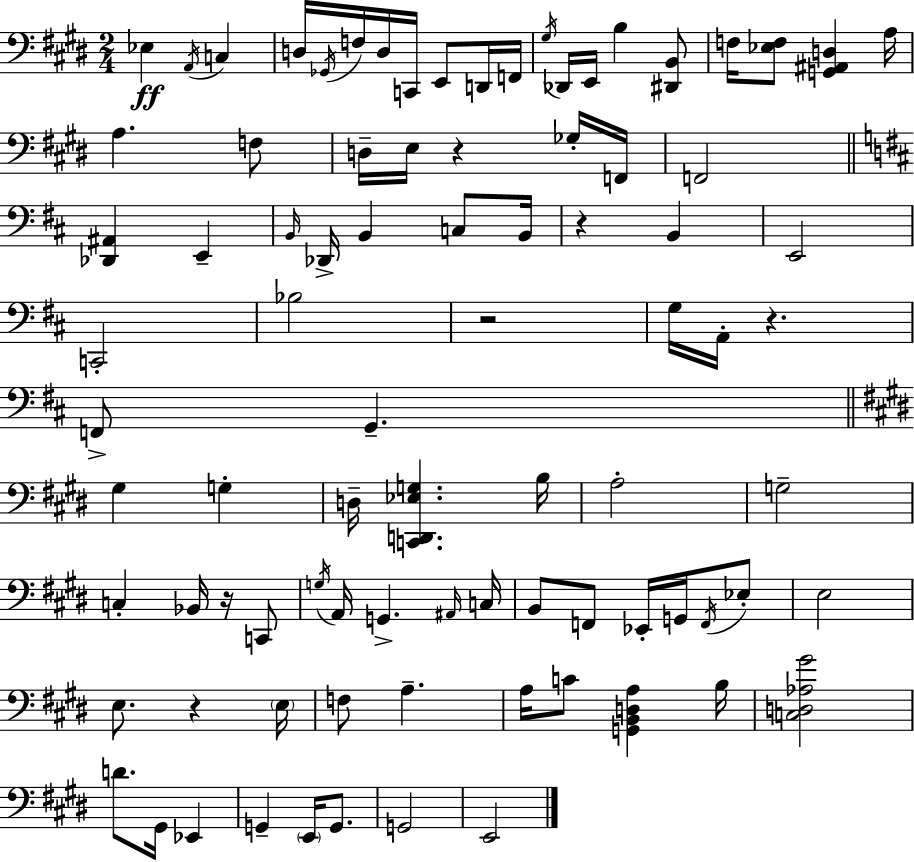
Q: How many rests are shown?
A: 6